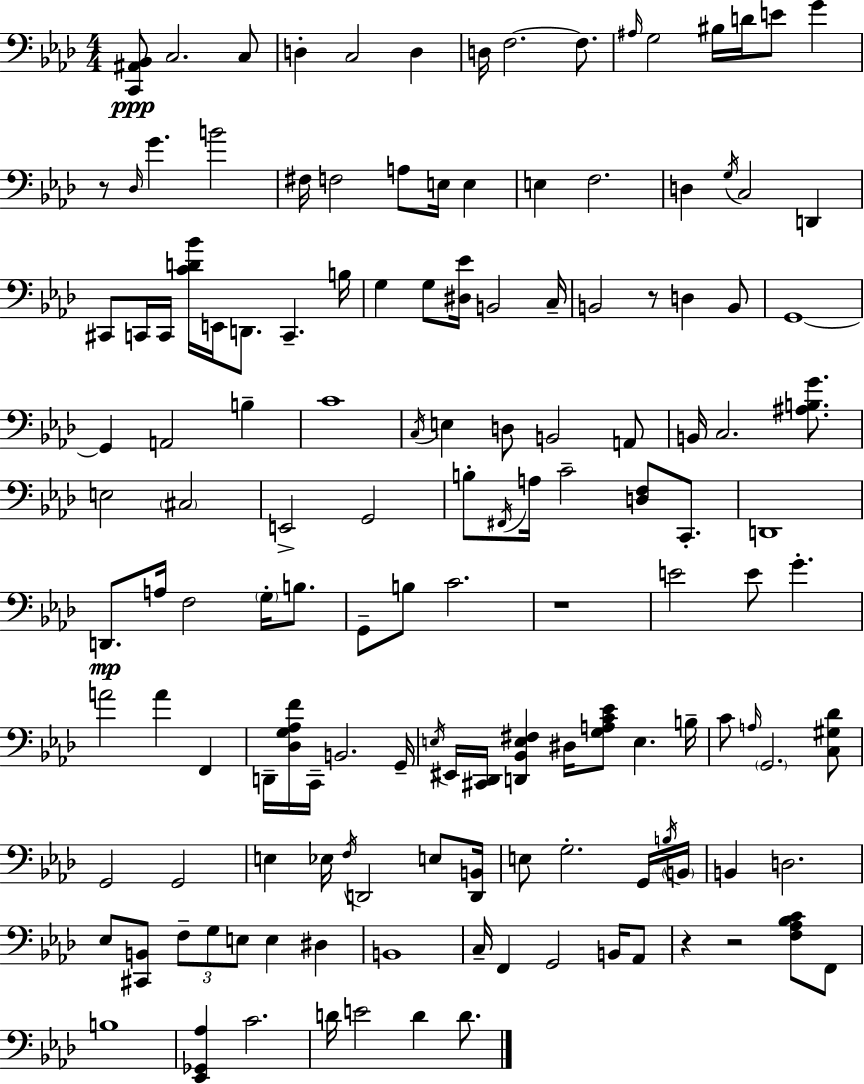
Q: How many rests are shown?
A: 5